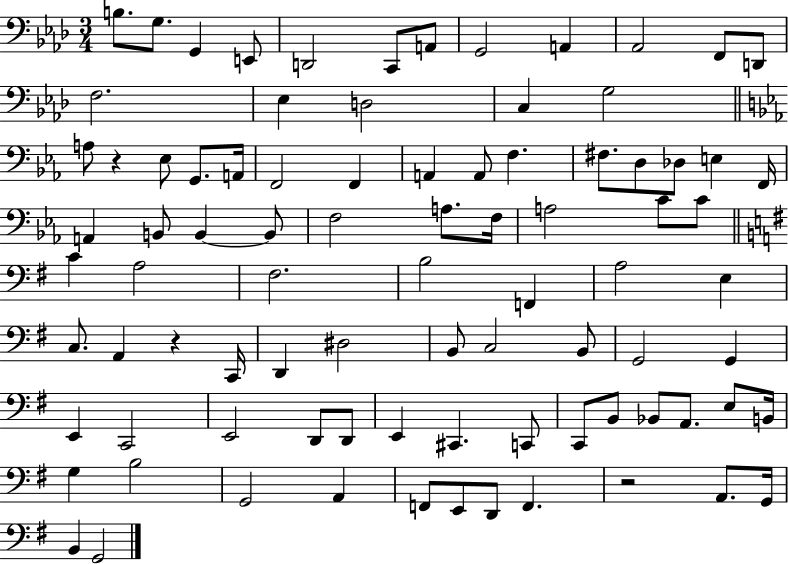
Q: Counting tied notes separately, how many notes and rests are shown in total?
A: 87